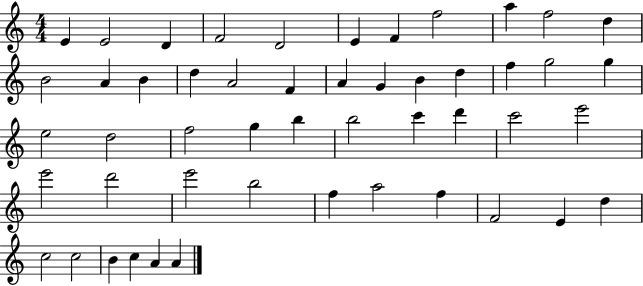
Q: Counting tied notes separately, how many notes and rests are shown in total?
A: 50